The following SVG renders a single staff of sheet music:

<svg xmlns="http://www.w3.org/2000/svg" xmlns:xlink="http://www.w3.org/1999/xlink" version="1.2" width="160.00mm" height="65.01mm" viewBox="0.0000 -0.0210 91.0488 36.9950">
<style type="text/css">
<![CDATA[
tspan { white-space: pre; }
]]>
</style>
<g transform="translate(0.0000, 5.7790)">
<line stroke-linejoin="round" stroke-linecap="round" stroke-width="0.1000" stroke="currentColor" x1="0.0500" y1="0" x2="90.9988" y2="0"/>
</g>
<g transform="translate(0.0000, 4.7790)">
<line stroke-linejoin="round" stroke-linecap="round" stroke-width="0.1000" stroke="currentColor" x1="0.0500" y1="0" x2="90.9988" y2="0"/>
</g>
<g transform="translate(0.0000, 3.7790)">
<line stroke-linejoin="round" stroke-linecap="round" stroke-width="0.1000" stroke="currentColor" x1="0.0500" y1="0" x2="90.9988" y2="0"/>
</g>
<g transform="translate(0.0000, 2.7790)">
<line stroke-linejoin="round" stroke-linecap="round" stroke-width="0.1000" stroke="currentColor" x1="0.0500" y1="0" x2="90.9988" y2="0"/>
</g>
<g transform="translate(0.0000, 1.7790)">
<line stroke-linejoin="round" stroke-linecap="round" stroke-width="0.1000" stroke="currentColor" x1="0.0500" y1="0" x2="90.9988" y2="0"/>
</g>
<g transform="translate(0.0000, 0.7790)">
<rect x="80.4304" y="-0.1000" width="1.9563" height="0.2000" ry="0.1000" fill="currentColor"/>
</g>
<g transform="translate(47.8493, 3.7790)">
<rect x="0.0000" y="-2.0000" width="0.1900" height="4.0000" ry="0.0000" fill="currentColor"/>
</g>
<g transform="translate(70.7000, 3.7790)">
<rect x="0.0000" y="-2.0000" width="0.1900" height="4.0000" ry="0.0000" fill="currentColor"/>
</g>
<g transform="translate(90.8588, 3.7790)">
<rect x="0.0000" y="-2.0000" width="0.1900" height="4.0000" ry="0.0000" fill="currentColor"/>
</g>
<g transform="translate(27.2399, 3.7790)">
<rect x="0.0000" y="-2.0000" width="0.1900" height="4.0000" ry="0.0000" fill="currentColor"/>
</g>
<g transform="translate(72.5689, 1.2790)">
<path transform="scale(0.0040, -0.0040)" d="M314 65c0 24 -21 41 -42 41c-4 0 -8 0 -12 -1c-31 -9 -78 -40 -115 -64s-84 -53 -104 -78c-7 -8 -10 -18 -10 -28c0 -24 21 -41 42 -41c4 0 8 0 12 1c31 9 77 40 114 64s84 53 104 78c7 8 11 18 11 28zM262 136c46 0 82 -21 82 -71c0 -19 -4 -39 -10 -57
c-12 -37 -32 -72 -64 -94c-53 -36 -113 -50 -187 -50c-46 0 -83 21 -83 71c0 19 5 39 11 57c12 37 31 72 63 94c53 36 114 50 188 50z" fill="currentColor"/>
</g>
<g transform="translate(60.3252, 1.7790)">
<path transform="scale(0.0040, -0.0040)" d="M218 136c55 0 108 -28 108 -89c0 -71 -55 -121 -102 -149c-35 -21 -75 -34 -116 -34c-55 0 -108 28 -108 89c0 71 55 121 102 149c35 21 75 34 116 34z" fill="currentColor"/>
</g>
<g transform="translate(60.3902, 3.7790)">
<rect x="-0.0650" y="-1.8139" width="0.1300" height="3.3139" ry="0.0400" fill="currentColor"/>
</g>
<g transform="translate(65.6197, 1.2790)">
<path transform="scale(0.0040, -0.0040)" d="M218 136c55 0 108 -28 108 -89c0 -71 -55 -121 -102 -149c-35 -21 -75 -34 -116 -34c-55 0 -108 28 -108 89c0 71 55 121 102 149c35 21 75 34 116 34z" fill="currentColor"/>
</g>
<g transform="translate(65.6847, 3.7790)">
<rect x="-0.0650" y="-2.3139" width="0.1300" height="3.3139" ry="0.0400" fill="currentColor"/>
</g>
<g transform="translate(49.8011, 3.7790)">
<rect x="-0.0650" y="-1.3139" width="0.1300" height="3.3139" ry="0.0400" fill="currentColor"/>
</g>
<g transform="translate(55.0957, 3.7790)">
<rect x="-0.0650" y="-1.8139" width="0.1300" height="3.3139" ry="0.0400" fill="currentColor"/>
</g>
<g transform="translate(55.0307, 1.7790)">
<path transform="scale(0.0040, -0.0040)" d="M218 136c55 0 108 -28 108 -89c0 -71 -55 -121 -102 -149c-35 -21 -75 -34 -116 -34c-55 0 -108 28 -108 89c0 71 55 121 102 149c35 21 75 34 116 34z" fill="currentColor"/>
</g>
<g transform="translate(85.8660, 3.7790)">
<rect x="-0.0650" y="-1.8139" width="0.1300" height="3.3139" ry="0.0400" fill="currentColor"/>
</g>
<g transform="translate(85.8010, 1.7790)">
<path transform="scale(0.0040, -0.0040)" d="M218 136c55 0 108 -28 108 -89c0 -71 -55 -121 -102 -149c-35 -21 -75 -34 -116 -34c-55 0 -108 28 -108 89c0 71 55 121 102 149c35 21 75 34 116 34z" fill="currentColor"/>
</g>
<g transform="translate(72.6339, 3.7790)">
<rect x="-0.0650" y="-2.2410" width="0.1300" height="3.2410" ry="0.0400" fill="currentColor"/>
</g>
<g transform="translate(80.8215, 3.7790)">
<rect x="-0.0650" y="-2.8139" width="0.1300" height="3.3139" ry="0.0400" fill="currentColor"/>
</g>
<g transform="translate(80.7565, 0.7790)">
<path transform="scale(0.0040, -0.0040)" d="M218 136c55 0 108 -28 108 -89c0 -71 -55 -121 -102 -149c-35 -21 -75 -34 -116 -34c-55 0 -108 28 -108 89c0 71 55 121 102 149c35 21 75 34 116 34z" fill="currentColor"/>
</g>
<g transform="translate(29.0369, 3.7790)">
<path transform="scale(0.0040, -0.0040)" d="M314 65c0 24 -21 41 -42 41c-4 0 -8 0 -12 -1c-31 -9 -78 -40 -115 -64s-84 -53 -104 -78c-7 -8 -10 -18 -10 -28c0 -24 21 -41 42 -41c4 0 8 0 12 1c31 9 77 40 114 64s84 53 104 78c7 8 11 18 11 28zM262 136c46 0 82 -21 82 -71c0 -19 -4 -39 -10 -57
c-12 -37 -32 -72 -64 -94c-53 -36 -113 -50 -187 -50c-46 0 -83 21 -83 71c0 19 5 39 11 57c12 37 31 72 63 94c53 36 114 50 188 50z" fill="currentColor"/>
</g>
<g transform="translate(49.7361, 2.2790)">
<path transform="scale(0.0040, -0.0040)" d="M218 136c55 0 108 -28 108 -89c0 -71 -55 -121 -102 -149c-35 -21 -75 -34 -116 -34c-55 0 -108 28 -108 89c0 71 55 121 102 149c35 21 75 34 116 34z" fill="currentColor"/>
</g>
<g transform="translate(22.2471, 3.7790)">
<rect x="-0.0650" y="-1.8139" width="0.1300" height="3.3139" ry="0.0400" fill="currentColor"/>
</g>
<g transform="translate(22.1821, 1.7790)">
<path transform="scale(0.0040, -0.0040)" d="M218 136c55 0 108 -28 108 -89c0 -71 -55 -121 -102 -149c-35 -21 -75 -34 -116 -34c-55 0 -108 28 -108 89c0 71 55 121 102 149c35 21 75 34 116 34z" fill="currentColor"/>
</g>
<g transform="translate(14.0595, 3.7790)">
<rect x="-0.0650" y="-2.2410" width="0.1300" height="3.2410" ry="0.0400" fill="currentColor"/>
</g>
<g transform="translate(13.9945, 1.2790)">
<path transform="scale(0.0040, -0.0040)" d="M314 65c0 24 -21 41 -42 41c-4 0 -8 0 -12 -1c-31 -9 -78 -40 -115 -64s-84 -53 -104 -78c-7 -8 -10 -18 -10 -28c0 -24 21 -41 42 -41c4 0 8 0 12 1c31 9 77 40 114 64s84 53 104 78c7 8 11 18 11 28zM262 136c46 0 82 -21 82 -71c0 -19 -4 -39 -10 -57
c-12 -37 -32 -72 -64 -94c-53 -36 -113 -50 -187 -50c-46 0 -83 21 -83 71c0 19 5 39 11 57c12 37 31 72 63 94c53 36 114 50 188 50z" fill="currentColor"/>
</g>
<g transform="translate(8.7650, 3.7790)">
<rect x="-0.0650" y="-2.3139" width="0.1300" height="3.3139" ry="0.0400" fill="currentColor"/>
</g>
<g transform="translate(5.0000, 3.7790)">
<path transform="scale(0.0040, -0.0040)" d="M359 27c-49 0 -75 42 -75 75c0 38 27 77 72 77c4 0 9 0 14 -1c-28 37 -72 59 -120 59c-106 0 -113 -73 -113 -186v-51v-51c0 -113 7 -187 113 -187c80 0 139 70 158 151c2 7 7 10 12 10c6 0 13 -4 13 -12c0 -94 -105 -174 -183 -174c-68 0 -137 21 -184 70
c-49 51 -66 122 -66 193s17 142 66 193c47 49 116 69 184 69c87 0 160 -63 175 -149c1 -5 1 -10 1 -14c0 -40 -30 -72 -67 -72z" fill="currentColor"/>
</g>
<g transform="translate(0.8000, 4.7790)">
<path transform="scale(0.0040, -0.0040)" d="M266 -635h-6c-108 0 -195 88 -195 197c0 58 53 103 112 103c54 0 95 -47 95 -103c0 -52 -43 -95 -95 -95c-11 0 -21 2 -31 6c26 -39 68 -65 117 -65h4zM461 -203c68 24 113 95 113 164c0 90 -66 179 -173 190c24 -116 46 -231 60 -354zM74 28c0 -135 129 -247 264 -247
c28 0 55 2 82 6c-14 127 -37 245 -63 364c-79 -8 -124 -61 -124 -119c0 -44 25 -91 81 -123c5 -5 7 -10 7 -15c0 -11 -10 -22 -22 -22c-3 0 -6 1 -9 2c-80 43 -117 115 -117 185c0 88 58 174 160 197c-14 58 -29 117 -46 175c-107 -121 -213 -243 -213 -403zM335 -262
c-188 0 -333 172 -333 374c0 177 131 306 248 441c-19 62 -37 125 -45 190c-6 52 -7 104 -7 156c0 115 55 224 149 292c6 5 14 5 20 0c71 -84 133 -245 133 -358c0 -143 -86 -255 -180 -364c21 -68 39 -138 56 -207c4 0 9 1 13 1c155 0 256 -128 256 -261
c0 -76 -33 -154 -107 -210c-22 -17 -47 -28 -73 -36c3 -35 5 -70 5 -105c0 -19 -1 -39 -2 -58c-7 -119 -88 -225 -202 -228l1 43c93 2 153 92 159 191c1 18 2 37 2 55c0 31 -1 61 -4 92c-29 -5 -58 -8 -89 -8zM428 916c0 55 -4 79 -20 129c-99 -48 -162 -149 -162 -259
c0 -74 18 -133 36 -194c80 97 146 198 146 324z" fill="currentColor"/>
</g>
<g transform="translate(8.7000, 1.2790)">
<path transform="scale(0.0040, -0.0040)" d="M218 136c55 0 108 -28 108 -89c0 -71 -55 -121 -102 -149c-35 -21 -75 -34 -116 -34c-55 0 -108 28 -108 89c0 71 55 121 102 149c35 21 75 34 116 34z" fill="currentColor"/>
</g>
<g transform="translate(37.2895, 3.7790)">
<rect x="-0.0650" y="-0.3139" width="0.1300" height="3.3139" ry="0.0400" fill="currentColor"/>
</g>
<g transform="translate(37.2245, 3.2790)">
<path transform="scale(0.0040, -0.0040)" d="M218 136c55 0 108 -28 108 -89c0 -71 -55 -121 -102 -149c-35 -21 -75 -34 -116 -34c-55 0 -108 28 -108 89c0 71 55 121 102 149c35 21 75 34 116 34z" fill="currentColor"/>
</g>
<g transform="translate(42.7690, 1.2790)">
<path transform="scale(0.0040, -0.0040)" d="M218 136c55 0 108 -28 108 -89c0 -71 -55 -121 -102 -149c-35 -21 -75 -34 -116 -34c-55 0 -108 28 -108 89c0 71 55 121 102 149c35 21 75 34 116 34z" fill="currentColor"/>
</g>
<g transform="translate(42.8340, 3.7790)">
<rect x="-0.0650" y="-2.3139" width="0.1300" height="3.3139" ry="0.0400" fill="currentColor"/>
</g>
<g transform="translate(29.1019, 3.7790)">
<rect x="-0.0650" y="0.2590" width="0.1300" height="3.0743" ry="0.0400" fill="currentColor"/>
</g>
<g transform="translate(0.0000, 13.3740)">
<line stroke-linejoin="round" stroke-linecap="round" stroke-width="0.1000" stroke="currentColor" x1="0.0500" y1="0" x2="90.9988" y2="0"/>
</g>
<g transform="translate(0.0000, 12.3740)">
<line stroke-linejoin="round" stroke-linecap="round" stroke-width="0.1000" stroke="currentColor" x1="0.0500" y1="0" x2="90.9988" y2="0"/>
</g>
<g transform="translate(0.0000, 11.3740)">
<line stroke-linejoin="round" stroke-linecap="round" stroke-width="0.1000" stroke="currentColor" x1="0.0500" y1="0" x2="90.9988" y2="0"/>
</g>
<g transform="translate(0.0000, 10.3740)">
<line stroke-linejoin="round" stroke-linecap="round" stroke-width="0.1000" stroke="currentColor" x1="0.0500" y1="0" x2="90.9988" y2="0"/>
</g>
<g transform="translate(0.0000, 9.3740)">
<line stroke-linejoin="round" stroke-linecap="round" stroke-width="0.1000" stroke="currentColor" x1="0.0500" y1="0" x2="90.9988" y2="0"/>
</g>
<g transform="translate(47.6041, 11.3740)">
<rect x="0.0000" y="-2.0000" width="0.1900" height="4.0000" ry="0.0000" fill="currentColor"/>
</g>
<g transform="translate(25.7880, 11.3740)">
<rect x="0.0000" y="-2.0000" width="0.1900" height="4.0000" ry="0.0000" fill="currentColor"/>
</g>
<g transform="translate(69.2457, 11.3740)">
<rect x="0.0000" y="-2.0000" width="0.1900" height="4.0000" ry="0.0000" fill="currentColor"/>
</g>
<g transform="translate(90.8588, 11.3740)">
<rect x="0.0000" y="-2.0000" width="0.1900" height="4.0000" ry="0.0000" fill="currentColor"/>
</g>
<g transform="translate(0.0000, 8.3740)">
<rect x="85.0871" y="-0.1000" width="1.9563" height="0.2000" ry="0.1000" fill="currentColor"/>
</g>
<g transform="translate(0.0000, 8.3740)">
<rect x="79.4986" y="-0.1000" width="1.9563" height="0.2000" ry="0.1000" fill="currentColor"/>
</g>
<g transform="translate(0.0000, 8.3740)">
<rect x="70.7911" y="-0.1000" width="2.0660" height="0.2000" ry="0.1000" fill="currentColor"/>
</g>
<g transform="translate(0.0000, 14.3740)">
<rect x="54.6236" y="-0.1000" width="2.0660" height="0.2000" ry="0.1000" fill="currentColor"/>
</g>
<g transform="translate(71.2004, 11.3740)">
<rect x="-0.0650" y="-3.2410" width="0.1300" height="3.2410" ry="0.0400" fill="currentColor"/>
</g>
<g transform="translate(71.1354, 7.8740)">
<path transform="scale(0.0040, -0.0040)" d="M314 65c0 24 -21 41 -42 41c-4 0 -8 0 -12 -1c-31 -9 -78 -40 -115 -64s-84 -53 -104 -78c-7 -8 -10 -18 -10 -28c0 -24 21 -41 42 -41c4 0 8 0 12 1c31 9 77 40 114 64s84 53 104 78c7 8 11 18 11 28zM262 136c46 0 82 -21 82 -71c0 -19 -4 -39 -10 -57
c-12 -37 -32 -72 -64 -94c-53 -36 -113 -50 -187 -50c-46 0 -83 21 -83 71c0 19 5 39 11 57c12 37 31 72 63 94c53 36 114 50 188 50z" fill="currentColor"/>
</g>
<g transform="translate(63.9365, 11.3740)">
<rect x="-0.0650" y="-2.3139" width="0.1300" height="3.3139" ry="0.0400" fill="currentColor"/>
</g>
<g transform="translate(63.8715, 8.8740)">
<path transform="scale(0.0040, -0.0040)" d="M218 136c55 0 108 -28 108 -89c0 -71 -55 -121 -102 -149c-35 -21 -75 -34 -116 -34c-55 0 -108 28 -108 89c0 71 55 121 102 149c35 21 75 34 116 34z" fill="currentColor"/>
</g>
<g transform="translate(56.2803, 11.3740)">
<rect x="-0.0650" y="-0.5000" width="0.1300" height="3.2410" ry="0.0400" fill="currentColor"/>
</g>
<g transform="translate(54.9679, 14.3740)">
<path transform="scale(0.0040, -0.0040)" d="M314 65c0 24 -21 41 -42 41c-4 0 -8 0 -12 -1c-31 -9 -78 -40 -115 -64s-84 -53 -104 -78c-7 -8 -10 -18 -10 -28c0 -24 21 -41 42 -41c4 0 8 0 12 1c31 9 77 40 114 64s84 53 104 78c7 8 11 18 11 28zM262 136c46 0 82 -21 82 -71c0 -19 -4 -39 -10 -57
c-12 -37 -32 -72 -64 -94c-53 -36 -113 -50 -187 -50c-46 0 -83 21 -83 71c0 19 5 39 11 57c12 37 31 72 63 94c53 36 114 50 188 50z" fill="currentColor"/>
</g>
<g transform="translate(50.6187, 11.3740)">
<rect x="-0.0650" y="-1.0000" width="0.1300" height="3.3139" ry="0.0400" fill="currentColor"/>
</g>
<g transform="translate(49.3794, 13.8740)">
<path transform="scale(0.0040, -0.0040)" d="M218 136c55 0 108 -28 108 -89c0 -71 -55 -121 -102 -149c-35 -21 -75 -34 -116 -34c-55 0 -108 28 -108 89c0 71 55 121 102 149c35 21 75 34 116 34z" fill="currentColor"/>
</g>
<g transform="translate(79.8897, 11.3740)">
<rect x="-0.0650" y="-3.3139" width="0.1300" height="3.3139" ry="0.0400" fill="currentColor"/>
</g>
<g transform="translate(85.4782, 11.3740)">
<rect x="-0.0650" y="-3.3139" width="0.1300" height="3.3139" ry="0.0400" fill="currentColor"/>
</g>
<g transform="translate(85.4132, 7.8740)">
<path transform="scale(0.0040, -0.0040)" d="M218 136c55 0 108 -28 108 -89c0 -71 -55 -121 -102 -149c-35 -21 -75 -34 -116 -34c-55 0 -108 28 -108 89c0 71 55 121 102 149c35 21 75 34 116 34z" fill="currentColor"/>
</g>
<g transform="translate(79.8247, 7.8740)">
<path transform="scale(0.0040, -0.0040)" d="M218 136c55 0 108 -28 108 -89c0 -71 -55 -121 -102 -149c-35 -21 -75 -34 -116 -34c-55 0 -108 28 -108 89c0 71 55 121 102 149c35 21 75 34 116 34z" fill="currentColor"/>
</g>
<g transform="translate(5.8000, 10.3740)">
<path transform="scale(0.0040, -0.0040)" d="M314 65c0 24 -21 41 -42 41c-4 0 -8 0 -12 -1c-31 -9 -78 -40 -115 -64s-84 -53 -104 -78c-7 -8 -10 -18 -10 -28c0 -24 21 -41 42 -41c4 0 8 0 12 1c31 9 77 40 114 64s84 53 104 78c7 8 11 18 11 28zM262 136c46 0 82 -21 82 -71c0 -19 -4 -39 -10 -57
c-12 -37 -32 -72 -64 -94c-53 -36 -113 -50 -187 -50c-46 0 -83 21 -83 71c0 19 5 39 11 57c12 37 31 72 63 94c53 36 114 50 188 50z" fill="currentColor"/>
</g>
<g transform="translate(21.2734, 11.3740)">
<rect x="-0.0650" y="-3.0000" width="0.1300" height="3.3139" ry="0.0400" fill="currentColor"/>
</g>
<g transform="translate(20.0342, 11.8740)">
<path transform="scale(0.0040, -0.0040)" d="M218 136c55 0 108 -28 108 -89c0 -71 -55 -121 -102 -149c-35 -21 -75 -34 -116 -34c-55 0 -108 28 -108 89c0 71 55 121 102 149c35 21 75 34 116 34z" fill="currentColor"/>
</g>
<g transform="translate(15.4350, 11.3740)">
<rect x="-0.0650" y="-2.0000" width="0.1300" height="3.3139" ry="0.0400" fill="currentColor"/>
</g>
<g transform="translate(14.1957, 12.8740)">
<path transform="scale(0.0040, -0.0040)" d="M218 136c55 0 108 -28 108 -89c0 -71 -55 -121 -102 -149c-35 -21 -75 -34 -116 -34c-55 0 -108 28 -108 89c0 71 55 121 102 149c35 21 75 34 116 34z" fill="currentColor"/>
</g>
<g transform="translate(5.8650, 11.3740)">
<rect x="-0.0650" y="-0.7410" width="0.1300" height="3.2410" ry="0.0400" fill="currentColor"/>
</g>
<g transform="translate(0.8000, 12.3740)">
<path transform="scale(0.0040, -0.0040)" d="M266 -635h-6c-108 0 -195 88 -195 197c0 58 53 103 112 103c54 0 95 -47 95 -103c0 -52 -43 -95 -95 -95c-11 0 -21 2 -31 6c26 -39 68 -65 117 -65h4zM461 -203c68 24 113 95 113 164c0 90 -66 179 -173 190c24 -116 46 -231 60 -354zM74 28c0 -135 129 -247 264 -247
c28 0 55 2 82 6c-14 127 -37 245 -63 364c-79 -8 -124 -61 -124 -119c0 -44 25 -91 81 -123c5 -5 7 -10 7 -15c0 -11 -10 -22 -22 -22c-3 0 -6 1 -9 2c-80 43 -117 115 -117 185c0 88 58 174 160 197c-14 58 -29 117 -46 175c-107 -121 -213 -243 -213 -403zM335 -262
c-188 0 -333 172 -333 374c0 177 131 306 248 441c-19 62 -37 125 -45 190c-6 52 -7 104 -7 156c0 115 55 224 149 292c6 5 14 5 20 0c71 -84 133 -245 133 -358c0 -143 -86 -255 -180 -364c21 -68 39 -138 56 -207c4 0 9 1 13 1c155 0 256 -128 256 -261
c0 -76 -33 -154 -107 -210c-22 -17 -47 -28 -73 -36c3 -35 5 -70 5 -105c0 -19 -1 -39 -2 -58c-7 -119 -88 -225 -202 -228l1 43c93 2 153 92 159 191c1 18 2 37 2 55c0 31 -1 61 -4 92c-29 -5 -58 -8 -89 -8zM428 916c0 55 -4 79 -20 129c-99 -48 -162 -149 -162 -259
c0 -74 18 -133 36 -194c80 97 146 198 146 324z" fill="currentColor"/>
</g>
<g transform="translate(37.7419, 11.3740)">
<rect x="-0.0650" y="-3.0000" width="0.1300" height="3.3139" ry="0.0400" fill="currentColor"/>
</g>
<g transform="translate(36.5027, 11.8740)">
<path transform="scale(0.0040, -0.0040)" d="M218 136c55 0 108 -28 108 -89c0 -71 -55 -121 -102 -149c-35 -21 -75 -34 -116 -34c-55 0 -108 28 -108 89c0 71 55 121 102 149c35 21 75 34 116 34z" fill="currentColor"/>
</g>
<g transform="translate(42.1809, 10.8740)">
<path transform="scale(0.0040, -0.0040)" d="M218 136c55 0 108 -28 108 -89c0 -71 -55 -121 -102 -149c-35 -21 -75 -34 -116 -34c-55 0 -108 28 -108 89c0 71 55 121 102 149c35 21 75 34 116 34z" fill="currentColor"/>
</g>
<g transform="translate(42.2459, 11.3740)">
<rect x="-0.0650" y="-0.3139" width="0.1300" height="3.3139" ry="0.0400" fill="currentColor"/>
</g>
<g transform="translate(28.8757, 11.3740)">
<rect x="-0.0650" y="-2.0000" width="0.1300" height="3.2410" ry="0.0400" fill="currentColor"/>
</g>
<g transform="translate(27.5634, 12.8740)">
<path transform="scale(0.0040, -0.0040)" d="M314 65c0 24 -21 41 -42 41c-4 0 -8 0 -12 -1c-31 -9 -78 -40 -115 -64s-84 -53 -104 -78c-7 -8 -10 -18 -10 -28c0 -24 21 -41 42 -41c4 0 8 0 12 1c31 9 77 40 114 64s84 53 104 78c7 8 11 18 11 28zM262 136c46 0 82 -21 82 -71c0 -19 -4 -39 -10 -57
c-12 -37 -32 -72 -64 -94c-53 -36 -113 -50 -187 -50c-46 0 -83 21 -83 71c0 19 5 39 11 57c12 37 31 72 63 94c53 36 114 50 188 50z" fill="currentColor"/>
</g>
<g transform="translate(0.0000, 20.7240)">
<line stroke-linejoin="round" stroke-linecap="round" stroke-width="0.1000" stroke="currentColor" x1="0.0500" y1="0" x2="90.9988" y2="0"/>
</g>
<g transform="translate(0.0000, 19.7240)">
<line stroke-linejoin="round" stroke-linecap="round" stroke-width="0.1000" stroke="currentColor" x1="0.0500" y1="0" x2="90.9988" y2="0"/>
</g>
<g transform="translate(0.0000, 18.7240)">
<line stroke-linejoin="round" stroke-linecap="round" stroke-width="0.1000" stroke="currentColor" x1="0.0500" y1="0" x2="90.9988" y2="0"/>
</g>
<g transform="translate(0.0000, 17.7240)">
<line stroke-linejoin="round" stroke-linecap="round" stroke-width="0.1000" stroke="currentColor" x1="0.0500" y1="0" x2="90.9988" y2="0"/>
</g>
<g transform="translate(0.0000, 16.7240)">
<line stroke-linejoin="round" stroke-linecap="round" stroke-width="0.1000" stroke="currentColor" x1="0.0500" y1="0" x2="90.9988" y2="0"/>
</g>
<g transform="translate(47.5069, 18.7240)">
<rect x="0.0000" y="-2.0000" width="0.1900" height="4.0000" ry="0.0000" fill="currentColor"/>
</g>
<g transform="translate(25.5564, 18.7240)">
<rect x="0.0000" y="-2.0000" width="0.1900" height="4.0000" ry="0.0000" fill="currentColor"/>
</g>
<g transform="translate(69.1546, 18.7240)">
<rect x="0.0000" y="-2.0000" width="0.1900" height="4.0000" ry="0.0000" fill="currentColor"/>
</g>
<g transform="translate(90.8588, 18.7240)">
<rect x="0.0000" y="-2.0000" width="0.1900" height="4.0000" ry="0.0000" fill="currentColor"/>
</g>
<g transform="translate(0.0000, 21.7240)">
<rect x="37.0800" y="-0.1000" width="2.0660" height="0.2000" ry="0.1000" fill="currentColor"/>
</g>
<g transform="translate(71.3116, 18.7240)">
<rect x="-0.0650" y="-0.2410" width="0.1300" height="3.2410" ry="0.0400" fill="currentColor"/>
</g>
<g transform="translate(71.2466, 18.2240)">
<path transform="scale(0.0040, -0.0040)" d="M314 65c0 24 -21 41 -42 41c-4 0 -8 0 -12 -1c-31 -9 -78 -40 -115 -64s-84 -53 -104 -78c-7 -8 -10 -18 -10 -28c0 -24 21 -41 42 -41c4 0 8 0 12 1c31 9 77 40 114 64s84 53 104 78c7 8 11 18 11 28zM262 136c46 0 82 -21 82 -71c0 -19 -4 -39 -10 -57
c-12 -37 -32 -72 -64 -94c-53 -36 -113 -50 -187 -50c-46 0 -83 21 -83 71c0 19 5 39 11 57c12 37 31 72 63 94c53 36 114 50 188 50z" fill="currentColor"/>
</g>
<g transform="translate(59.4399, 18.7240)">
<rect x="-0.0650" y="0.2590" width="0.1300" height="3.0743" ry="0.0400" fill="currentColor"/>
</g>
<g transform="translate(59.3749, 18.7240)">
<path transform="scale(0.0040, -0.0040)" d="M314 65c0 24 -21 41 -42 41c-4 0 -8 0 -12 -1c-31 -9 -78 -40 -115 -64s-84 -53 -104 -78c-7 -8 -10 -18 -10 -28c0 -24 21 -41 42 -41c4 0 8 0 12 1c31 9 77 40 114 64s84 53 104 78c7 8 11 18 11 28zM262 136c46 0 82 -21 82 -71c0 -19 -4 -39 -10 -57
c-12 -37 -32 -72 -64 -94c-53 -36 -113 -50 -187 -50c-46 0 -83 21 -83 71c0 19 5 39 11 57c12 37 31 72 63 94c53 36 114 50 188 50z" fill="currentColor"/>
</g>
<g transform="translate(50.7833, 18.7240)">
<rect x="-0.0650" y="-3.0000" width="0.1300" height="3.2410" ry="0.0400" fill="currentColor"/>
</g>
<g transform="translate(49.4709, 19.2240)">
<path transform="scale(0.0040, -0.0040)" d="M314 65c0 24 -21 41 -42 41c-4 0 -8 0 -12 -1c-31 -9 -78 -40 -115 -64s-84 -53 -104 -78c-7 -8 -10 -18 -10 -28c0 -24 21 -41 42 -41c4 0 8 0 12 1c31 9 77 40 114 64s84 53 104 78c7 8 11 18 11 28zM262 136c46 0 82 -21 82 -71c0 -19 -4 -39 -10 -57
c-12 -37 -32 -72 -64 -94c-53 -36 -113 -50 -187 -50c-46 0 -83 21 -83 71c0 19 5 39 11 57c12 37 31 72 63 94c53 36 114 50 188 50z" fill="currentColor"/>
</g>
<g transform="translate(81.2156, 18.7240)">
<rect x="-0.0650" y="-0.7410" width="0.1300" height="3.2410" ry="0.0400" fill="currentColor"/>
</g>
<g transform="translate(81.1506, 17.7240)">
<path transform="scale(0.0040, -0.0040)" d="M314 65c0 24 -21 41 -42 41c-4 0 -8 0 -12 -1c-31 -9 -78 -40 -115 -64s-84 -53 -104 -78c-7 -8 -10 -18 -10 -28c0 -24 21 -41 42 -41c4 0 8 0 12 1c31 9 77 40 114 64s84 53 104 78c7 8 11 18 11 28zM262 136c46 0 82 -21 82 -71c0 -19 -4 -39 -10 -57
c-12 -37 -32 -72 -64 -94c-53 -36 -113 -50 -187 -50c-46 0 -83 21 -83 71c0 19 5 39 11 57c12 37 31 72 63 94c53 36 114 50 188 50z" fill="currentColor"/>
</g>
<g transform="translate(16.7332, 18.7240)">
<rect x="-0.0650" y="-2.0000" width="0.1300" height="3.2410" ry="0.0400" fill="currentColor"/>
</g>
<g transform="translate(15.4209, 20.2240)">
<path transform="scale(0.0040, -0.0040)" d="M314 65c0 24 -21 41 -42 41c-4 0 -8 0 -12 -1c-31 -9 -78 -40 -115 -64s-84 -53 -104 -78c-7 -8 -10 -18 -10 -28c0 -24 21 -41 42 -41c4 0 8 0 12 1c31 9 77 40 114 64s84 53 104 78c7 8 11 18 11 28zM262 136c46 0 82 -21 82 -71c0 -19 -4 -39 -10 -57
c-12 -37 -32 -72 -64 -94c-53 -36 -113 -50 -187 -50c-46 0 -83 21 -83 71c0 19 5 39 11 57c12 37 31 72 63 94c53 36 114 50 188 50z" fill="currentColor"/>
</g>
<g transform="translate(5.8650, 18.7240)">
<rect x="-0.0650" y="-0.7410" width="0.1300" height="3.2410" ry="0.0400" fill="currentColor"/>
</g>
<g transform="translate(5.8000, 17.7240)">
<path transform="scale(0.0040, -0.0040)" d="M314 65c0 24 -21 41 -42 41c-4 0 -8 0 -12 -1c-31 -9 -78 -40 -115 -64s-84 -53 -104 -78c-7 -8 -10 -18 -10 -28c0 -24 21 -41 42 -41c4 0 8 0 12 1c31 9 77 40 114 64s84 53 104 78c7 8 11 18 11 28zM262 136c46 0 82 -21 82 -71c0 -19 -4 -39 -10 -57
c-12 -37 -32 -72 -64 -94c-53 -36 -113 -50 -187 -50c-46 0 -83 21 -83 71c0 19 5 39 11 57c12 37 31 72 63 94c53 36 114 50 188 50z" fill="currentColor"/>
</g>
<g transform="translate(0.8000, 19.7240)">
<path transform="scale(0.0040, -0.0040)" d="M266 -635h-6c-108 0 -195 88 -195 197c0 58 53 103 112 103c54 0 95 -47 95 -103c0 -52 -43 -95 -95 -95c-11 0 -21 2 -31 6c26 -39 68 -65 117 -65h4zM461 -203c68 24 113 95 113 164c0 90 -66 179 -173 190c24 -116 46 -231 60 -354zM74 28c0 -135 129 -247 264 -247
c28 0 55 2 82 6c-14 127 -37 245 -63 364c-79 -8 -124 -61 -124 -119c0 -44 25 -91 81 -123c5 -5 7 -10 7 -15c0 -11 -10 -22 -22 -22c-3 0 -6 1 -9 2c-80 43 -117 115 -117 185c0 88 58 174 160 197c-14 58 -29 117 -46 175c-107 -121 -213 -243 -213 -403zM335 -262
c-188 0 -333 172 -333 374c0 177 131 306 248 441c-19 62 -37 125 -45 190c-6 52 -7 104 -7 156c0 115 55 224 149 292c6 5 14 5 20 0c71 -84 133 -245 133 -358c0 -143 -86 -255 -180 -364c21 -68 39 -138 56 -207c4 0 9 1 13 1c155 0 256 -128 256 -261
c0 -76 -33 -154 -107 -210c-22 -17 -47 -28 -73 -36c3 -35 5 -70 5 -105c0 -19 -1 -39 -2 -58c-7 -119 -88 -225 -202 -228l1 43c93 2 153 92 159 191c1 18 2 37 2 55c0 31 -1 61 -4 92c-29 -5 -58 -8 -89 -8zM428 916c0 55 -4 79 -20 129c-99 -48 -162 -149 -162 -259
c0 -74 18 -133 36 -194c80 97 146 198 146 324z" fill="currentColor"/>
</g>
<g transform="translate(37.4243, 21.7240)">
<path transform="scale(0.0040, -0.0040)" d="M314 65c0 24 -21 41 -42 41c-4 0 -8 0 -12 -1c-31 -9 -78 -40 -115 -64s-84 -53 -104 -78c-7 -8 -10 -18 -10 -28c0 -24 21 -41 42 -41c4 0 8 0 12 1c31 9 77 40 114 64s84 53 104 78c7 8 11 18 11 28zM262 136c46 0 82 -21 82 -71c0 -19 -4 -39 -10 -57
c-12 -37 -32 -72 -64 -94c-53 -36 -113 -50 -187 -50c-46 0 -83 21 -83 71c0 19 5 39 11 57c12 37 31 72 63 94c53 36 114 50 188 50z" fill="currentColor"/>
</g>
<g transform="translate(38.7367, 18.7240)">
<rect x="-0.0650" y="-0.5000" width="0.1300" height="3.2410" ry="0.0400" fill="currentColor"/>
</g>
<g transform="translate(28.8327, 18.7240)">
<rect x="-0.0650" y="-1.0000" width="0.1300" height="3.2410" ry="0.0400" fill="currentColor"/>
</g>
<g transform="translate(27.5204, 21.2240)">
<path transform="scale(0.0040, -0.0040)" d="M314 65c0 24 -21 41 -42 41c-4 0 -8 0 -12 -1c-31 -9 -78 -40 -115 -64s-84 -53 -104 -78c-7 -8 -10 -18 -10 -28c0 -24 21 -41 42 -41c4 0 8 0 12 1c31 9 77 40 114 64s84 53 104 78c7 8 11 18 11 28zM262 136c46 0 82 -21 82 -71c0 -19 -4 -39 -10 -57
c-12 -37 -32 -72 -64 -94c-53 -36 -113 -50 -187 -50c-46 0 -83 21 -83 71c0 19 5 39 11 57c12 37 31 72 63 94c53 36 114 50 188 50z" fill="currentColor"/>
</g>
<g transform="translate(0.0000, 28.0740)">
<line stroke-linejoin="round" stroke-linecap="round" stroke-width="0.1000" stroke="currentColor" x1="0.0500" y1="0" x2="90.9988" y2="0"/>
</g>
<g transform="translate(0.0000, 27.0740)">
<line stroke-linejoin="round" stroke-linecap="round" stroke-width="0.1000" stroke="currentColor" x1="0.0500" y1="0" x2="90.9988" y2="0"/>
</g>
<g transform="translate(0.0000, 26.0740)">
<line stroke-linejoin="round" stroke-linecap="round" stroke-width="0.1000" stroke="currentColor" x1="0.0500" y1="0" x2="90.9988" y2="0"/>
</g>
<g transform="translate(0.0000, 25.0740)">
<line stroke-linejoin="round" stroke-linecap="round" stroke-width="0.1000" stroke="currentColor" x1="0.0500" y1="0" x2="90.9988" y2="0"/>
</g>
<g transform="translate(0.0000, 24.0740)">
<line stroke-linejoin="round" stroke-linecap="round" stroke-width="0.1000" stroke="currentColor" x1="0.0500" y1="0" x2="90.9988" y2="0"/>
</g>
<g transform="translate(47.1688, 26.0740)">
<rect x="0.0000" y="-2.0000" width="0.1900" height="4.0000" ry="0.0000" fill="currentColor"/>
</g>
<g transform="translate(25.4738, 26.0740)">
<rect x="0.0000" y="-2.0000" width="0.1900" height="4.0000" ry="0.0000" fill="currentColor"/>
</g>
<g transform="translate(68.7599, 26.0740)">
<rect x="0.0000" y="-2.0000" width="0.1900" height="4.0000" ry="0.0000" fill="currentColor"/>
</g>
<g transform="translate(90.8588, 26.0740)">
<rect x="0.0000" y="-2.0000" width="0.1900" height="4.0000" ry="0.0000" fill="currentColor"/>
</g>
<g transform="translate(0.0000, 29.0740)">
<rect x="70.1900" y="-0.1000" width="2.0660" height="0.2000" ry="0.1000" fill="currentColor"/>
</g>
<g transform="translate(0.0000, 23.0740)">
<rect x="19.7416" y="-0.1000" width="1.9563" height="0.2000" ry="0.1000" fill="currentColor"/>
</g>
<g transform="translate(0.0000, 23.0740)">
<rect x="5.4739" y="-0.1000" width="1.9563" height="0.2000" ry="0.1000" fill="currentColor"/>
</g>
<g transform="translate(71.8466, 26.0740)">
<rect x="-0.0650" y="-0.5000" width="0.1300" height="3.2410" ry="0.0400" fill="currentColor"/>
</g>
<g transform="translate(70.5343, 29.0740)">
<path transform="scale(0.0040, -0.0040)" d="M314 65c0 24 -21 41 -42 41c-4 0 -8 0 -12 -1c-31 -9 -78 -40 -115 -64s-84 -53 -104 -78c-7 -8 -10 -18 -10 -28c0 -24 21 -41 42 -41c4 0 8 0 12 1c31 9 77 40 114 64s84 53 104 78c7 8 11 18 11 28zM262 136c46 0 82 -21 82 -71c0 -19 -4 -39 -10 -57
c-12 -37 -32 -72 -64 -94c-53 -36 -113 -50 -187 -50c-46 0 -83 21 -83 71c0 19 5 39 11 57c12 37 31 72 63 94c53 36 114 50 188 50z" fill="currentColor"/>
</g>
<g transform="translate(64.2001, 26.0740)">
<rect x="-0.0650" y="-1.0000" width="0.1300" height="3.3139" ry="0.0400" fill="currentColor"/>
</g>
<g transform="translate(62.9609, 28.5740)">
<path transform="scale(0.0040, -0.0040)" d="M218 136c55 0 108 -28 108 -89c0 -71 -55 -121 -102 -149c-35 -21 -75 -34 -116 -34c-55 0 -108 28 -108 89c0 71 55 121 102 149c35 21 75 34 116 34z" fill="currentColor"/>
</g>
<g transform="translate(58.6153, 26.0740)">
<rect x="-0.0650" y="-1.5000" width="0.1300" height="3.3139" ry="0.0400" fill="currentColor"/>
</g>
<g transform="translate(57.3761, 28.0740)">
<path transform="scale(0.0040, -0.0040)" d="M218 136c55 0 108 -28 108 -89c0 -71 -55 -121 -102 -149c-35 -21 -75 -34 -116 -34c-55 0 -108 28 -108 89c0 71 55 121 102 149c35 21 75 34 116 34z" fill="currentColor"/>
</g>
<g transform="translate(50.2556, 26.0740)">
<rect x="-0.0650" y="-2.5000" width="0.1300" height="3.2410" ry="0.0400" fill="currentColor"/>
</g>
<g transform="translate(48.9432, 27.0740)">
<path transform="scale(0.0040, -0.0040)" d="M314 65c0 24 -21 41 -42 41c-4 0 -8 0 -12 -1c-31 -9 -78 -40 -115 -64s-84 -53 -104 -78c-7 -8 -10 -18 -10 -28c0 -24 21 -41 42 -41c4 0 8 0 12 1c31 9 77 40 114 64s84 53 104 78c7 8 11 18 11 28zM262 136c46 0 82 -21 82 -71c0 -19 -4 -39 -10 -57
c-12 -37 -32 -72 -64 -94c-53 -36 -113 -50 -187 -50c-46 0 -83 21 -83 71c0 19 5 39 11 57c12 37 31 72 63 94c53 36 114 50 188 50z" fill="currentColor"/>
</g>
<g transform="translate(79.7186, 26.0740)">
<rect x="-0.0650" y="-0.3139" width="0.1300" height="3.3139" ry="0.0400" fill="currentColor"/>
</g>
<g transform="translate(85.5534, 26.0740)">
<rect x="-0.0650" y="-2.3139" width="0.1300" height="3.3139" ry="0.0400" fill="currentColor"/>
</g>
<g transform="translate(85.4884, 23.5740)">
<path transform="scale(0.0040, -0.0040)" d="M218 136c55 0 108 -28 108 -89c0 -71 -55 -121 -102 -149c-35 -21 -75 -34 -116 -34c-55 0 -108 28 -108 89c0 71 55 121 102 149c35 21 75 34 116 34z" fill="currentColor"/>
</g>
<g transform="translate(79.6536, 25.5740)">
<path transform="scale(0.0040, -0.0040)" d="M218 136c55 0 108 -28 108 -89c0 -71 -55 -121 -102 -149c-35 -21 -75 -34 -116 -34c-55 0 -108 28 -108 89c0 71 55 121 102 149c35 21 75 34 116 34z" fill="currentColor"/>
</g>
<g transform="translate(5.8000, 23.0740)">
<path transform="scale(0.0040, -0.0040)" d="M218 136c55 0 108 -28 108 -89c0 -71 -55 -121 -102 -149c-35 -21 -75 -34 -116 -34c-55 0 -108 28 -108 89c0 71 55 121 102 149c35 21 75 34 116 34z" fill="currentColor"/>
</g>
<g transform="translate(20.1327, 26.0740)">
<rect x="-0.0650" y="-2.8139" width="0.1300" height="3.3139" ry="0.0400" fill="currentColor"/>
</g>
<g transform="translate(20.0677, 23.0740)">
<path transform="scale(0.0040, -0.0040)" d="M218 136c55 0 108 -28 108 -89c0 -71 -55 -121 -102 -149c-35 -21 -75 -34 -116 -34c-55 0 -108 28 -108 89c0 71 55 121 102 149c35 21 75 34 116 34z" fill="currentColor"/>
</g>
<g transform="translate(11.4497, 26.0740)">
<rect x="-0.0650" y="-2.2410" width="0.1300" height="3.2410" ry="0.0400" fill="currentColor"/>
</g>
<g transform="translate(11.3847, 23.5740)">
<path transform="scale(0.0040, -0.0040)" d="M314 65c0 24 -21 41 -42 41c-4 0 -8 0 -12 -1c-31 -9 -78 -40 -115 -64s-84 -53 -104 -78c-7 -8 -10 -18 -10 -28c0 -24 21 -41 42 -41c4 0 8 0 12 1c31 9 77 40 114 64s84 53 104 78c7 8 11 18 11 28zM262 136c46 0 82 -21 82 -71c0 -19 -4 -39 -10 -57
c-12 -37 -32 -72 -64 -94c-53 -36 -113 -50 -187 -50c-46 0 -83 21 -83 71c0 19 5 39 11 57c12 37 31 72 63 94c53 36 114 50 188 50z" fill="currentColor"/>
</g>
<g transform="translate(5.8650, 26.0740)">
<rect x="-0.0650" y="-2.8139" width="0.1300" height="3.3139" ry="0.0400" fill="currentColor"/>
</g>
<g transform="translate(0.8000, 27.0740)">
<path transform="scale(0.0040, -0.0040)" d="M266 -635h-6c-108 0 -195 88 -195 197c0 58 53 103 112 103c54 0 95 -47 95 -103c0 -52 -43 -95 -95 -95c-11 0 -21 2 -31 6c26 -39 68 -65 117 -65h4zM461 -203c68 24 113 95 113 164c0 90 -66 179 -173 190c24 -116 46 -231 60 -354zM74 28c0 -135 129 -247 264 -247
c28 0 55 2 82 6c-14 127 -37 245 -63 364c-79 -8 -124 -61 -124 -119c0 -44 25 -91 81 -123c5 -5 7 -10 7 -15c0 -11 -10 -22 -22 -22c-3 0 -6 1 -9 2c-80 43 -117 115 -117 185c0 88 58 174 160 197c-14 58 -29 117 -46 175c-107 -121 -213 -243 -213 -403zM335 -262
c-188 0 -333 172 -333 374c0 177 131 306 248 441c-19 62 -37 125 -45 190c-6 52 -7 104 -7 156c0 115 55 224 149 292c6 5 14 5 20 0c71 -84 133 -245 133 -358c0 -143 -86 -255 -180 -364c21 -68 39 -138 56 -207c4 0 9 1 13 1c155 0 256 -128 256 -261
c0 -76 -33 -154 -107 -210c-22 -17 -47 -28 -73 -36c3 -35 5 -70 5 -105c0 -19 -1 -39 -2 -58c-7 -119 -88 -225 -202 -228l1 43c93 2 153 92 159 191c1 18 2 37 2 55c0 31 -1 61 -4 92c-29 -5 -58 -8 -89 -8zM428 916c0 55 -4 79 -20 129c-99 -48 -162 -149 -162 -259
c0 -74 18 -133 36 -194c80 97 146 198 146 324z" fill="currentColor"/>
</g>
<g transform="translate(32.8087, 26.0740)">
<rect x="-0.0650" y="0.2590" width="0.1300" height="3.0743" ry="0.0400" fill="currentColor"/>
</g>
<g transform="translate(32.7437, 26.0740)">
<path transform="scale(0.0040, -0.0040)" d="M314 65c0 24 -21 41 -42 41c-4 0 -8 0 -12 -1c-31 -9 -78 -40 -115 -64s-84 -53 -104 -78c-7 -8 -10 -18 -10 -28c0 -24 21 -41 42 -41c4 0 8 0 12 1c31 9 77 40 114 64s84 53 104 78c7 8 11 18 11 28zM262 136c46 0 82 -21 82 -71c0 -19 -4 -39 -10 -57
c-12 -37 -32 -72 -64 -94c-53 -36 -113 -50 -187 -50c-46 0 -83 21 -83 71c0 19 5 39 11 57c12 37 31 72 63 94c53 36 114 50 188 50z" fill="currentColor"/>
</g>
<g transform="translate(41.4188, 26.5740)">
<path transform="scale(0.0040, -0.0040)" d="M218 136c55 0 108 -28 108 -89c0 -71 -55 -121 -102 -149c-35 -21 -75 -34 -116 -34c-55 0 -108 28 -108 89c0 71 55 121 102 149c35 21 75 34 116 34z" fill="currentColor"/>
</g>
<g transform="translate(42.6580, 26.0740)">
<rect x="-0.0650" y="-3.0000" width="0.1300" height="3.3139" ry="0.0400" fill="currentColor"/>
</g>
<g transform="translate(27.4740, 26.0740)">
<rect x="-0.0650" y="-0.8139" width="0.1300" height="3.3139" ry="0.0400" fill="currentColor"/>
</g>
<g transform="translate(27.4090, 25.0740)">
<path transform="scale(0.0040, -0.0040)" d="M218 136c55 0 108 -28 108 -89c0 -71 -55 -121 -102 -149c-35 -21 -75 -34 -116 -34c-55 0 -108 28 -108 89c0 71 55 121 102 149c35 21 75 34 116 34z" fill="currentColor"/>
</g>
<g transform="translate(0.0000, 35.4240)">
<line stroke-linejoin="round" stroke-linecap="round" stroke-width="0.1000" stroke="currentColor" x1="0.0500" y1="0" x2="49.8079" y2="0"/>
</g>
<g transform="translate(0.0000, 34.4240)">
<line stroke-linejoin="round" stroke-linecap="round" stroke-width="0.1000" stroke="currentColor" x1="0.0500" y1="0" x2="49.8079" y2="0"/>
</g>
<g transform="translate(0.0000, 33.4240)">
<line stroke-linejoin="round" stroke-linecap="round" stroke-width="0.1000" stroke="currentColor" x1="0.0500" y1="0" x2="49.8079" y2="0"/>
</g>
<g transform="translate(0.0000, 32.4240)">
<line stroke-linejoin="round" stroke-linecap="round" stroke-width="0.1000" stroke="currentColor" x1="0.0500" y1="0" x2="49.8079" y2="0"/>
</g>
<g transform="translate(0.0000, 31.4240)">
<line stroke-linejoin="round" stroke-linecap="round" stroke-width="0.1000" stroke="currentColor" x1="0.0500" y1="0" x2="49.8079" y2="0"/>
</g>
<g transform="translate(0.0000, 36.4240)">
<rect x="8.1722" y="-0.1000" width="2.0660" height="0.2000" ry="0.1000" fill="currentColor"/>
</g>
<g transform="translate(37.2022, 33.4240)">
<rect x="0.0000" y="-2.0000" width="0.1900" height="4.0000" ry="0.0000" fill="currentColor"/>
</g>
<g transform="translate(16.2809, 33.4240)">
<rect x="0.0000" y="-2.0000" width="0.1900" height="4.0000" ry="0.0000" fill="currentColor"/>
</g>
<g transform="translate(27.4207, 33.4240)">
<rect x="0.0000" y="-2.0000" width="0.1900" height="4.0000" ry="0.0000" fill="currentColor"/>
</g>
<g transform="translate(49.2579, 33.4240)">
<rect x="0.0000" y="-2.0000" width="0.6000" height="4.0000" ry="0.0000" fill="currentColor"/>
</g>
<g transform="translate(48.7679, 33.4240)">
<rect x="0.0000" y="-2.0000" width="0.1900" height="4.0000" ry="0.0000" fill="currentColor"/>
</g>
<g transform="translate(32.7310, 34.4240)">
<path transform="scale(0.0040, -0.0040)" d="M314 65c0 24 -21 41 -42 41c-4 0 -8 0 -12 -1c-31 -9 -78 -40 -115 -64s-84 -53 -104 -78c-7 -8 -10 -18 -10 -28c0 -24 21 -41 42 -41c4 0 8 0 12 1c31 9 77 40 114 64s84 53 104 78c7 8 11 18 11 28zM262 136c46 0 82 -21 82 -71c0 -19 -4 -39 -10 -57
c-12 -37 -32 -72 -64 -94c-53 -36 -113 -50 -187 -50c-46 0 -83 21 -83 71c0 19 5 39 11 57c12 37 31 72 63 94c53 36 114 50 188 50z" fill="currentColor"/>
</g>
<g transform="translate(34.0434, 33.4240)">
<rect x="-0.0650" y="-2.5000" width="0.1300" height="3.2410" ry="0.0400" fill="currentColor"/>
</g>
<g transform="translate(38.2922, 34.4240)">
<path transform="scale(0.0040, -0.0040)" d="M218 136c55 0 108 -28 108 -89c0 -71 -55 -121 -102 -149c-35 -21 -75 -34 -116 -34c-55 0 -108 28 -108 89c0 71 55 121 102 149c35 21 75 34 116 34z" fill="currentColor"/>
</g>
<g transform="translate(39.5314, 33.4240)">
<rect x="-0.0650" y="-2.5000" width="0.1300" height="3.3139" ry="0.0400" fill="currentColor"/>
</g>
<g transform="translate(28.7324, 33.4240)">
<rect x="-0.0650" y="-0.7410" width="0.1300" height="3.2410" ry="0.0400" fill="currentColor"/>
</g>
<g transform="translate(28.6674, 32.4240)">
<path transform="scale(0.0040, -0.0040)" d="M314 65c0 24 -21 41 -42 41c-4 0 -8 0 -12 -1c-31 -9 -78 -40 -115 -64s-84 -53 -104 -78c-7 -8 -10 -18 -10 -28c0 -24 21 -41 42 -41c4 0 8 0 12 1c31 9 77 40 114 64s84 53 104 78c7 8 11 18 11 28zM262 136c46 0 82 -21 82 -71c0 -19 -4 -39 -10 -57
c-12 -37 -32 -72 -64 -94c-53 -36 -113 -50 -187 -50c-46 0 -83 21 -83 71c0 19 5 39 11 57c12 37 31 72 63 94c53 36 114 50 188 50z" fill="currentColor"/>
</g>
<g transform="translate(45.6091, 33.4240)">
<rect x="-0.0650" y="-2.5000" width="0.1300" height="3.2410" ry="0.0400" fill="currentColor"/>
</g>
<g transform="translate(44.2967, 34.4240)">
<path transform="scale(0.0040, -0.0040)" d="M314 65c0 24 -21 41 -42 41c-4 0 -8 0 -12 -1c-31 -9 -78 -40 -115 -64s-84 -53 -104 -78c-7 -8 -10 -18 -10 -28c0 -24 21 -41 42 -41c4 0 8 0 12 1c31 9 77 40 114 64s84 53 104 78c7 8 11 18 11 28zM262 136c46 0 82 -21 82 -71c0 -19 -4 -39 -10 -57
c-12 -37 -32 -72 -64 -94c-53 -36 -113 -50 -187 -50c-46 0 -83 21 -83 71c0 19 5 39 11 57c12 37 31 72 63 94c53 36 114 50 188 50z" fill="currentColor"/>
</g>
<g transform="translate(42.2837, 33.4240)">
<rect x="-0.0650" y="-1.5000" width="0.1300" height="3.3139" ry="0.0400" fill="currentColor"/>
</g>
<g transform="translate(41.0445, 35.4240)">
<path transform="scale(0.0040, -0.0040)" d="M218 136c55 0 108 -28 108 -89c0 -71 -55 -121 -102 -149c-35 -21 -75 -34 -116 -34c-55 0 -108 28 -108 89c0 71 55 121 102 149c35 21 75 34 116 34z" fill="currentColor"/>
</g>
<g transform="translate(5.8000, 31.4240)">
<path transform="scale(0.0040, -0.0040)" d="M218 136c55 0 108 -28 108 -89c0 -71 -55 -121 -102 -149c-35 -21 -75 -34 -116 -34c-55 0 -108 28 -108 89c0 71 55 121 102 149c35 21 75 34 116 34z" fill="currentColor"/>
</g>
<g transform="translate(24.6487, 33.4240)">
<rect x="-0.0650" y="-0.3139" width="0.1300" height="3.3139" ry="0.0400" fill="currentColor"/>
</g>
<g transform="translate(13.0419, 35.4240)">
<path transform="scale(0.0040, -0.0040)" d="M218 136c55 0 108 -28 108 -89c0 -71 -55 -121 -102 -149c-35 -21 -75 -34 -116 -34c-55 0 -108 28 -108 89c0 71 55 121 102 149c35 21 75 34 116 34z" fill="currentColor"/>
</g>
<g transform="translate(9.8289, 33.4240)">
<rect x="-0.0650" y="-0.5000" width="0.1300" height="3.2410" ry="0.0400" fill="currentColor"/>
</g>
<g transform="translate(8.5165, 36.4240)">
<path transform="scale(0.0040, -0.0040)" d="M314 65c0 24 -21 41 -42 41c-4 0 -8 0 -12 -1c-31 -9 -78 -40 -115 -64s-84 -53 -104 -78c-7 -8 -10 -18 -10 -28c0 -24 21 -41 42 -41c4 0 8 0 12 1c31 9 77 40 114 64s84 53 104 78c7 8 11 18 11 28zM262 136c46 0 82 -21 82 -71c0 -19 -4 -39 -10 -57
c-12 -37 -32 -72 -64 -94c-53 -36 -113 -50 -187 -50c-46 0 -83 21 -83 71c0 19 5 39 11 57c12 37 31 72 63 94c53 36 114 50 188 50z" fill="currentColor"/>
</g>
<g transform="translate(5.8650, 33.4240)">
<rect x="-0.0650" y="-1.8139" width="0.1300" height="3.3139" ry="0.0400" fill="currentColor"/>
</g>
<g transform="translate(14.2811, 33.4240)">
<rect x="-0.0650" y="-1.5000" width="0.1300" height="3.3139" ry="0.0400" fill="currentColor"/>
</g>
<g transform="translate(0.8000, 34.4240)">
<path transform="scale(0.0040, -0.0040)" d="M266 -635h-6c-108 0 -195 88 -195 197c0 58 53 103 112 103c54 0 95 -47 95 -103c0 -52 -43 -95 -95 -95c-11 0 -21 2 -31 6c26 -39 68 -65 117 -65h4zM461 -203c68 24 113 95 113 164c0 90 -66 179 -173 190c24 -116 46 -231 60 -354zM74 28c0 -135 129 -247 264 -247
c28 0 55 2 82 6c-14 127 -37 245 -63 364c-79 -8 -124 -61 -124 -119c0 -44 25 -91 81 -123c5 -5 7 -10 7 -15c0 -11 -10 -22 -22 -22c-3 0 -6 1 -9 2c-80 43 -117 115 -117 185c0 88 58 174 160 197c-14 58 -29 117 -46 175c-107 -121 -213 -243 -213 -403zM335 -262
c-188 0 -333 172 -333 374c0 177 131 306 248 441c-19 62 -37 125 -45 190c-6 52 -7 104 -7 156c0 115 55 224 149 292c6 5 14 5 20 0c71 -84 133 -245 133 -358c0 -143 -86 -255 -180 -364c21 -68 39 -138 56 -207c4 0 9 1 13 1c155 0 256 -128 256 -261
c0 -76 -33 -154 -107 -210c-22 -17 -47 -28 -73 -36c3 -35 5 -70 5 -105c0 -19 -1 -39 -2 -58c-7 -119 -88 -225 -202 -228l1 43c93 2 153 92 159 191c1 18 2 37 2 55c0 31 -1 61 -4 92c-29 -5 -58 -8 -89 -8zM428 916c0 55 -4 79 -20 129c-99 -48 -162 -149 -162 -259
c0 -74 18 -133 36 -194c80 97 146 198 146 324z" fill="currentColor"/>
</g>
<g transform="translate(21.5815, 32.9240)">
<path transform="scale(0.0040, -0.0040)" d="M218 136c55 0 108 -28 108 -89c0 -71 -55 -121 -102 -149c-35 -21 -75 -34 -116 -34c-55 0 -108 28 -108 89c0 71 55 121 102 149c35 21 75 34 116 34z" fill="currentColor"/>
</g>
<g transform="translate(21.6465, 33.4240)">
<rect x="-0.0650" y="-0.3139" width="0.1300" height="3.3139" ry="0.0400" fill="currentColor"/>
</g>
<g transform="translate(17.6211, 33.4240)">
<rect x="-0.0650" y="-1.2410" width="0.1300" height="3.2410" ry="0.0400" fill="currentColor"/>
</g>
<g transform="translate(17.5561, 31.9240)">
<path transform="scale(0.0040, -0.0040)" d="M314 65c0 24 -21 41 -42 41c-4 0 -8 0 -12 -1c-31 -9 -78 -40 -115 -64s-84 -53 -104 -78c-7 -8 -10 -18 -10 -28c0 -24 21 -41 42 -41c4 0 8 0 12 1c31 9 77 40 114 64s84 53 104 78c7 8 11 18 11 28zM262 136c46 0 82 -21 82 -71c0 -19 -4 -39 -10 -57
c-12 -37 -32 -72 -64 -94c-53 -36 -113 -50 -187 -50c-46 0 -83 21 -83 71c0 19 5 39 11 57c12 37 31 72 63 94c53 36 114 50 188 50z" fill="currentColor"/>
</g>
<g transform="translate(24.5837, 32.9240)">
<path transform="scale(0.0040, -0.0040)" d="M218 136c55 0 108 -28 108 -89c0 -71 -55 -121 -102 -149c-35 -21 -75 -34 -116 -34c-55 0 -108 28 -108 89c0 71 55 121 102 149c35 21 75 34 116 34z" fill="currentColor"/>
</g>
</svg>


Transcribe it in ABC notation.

X:1
T:
M:C
L:1/8
K:C
g2 g4 f2 | B4 c2 g2 | e2 f2 f2 g2 | g4 a2 f2 |
d4 F2 A2 | F4 A2 c2 | D2 C4 g2 | b4 b2 b2 |
d4 F4 | D4 C4 | A4 B4 | c4 d4 |
a2 g4 a2 | d2 B4 A2 | G4 E2 D2 | C4 c2 g2 |
f2 C4 E2 | e4 c2 c2 | d4 G4 | G2 E2 G4 |]